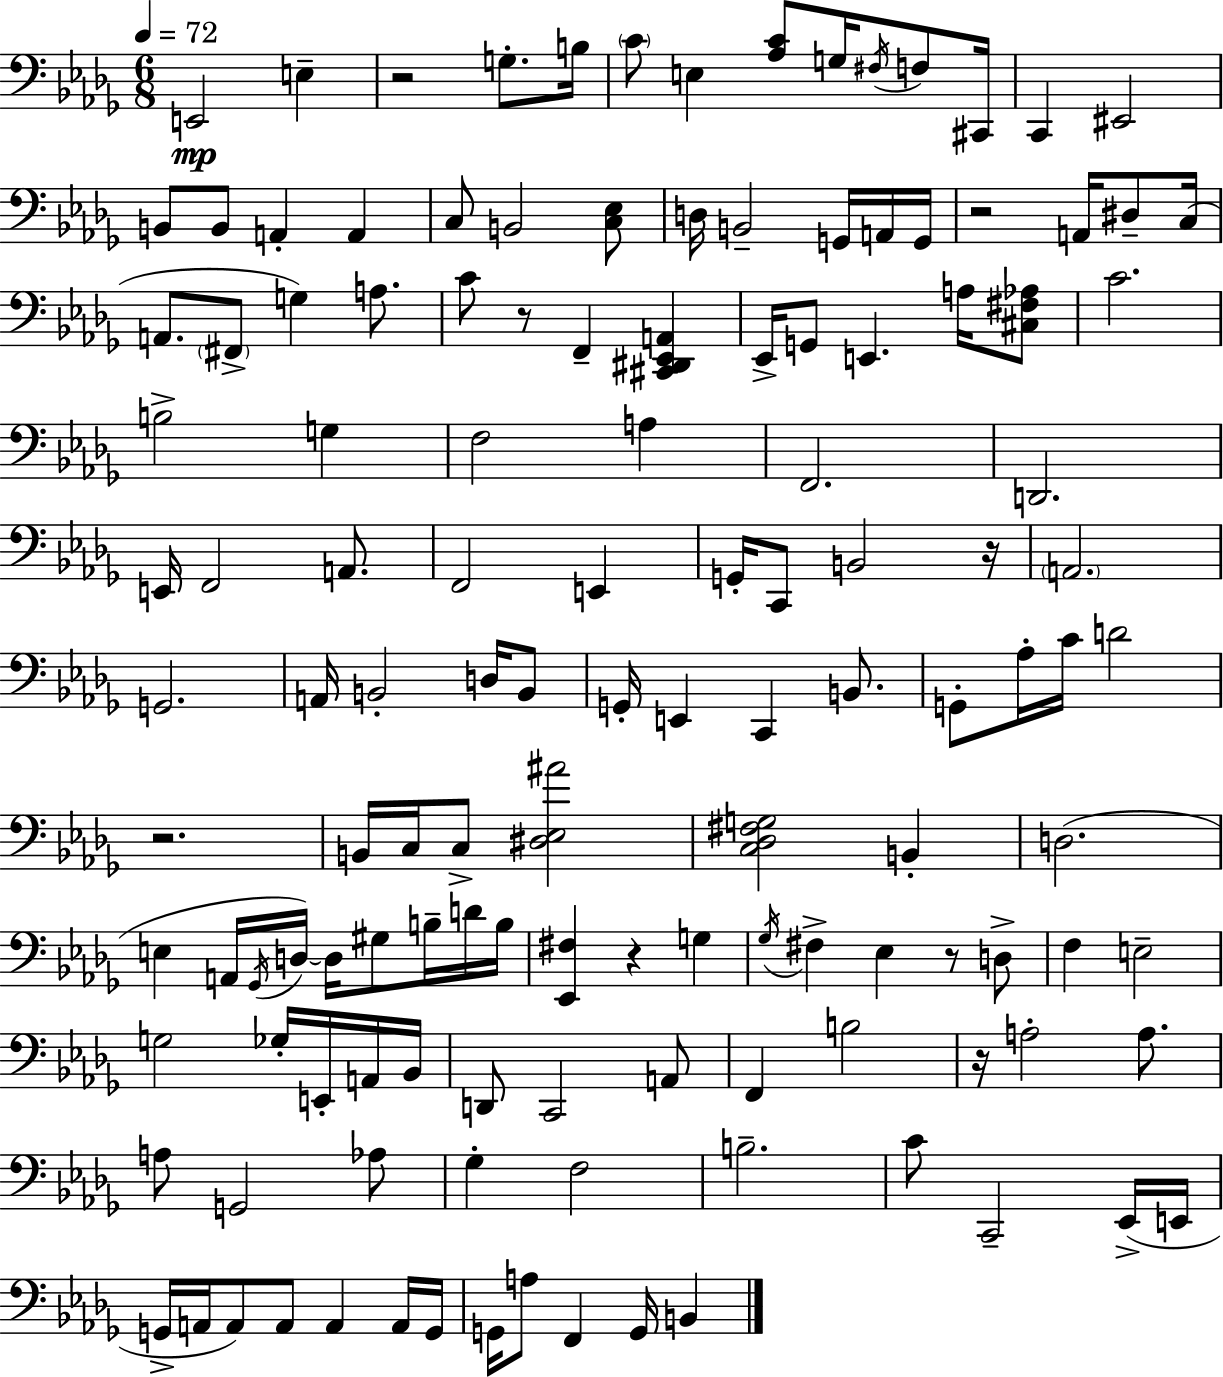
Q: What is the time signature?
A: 6/8